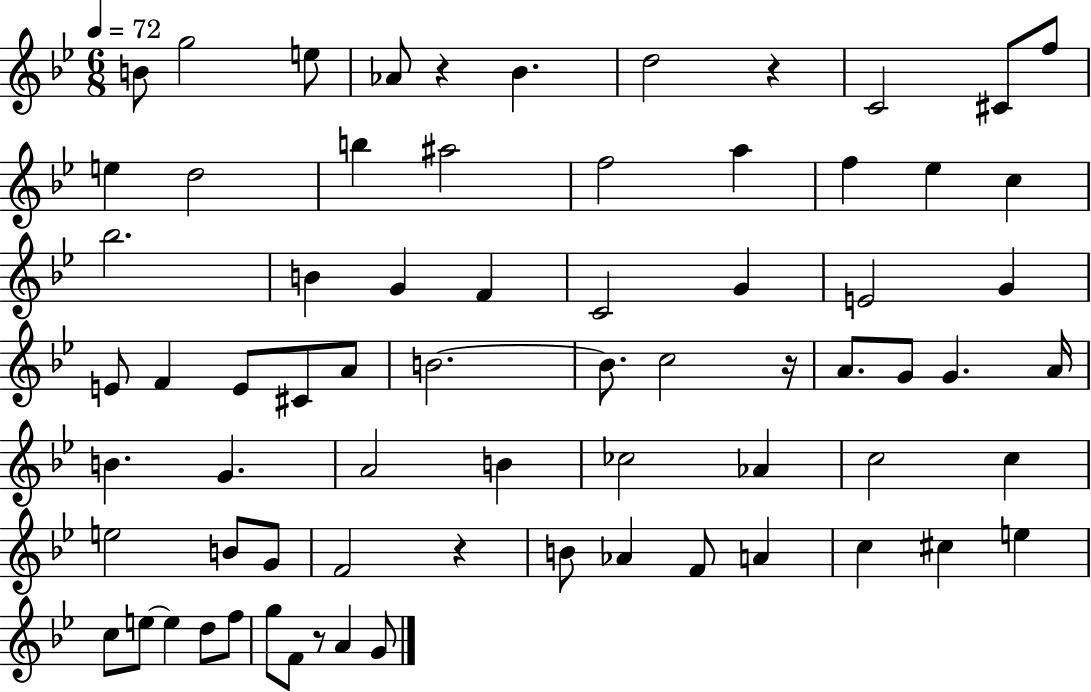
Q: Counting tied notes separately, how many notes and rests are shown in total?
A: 71